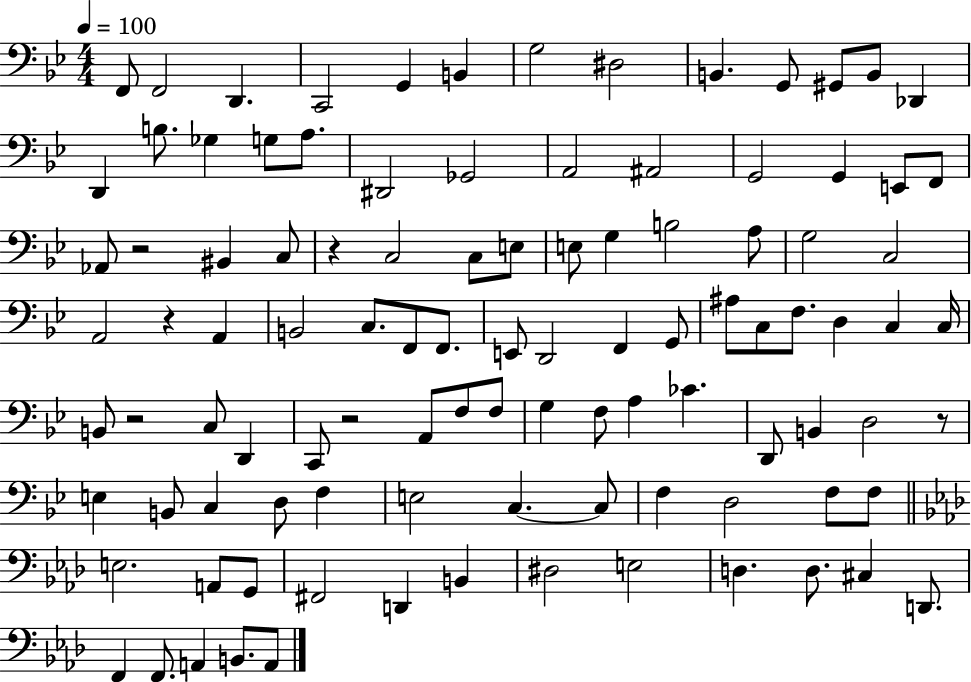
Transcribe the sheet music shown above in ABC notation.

X:1
T:
M:4/4
L:1/8
Q:1/4=100
K:Bb clef=bass
F,, F,,4 D,,3 | C,,4 G,,2 =B,,2 | G,4 ^D,4 | =B,,3 G,, ^G,, =B,, _D,,2 |
D,,2 =B,3/2 _G,2 =G, A,3/2 | ^D,,4 _G,,4 | A,,4 ^A,,4 | G,,4 G,,2 =E,, F,, |
_A,, z4 ^B,,2 C, | z2 C,4 C, =E, | =E, G,2 =B,4 A, | G,4 C,4 |
A,,4 z2 A,,2 | =B,,4 C,3/2 F,, F,,3/2 | =E,, D,,4 F,,2 G,, | ^A, C, F,3/2 D,2 C,2 C,/2 |
=B,, z4 C, D,,2 | C,, z4 A,, F, F, | G,2 F, A,2 _C3 | D,, =B,,2 D,4 z |
=E,2 =B,, C,2 D, F,2 | =E,4 C,3- C, | F,2 D,4 F, F, ||
K:Ab clef=bass
=E,6 =A,, G,, | ^F,,4 =D,,2 =B,,2 | ^D,4 =E,4 | =D,3 =D,3/2 ^C,2 =D,,3/2 |
F,,2 F,,3/2 =A,,2 =B,,3/2 =A,, |]